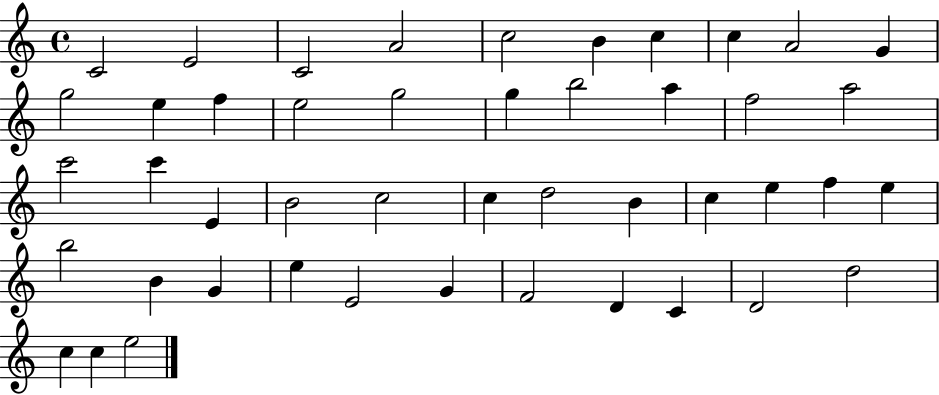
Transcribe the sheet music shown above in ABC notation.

X:1
T:
M:C
L:1/8
K:C
C4 E4 | C4 A4 | c4 B2 c2 | c2 A4 G2 |
g4 e2 f2 | e4 g4 | g2 b4 a2 | f4 a4 |
c'4 c'2 E2 | B4 c4 | c2 d4 B2 | c2 e2 f2 e2 |
b4 B2 G2 | e2 E4 G2 | F4 D2 C2 | D4 d4 |
c2 c2 e4 |]